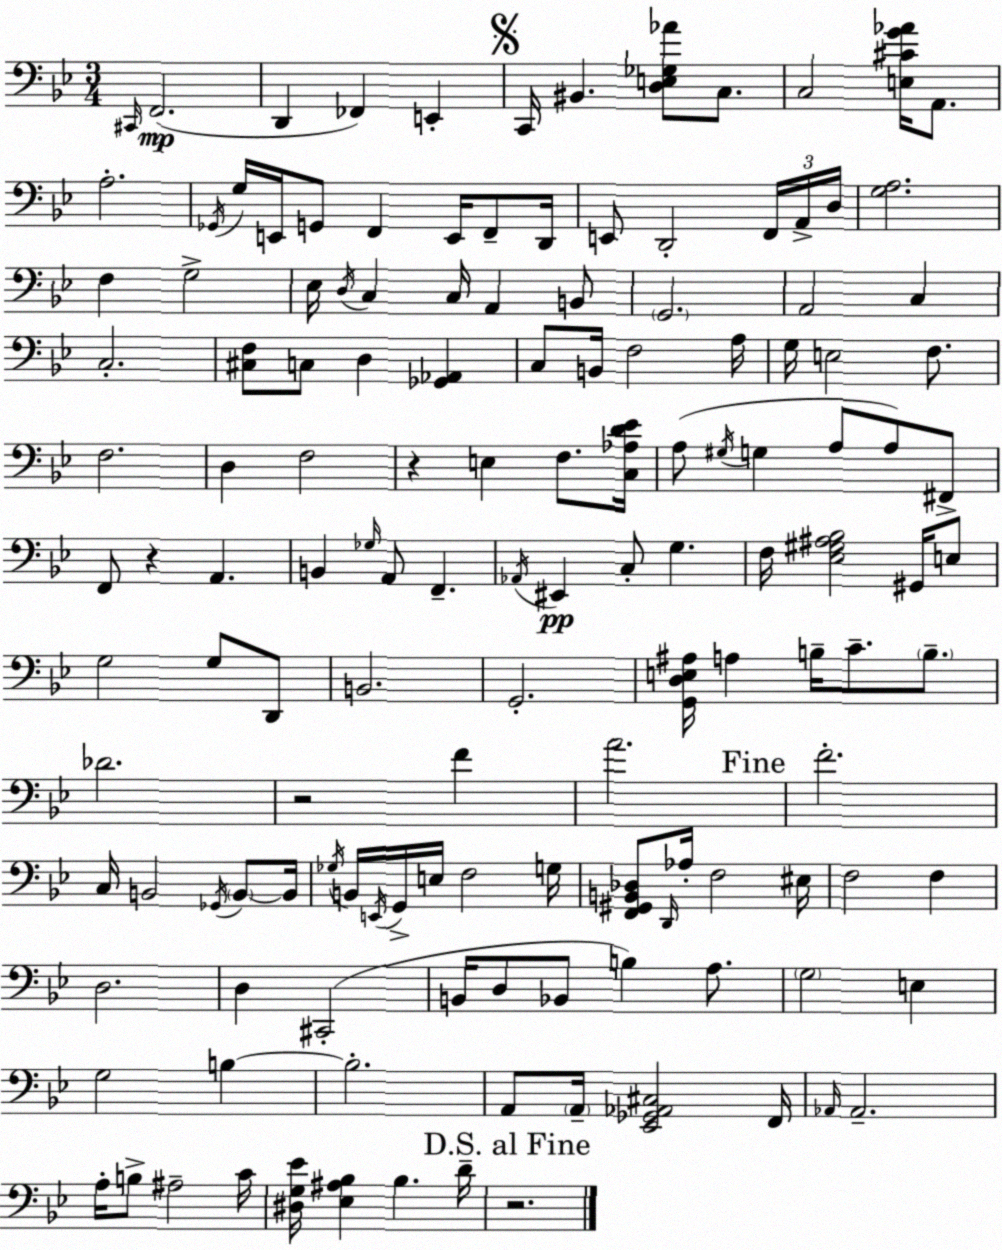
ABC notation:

X:1
T:
M:3/4
L:1/8
K:Bb clef=bass
{^C,,/2} (!mp!F,,6 | D,,2 _F,,2) .=E,,2 !segno!| C,,/2 ^B,,3 [D,=E,_G,_A] C,3/2 | C,4 [=E,^CG_A]/2 =A,,3/2 |
.A,6 | {/_G,,/2} =G,/2 =E,,/2 =G,, F,,2 =E,,/2 !tenuto!F,, D,,/2 | =E,, .D,,4 (3F,,/2 !accent!A,,/2 D,/2 | [G,A,]6 |
F,2 !accent!G,4 | E,/2 {/D,/2} C,2 C,/2 A,,2 =B,, | G,,6 | A,,4 C,2 |
.C,6 | [^C,F,] =C, D,2 [_G,,_A,,]2 | C, =B,,/2 F,4 A,/2 | G,/2 =E,4 F,3/2 |
F,6 | D,2 F,4 | z2 =E,2 F,3/2 [C,_A,D_E]/2 | (A, {/^G,/2} =G,2 A, A,) !accent!^F,, |
F,, z2 A,,3 | =B,,2 {_G,/2} A,, !tenuto!F,,3 | {/_A,,/2} !pp!^E,,2 .C, G,3 | F,/2 [E,^G,^A,B,]4 ^G,,/2 =E, |
G,4 G, D,, | =B,,6 | .G,,6 | [G,,D,=E,^A,]/2 =A,2 !tenuto!=B,/2 !tenuto!C3/2 !tenuto!=B,3/2 |
_D6 | z4 F2 | A6 "^Fine"| .F6 |
C,/2 =B,,4 {/_G,,/2} =B,,- =B,,/2 | {/_G,/2} =B,,/2 {/=E,,/2} !accent!=G,,/2 =E,/2 F,4 =G,/2 | [F,,^G,,=B,,_D,] {=D,,/2} ._A,/2 F,4 ^E,/2 | F,4 F,2 |
D,6 | D,2 (.^C,,4 | =B,,/2 D, _B,, =B,2) A,3/2 | G,4 =E,2 |
G,4 =B,2- | .=B,6 | A,, !tenuto!A,,/2 [E,,_G,,_A,,^C,]4 F,,/2 | {_A,,/2} !tenuto!_A,,6 |
.A,/2 !accent!=B, !tenuto!^A,4 C/2 | [^D,G,E]/2 [E,^A,B,]2 B,3 !tenuto!=D/2 | z6 "^D.S. al Fine"|]